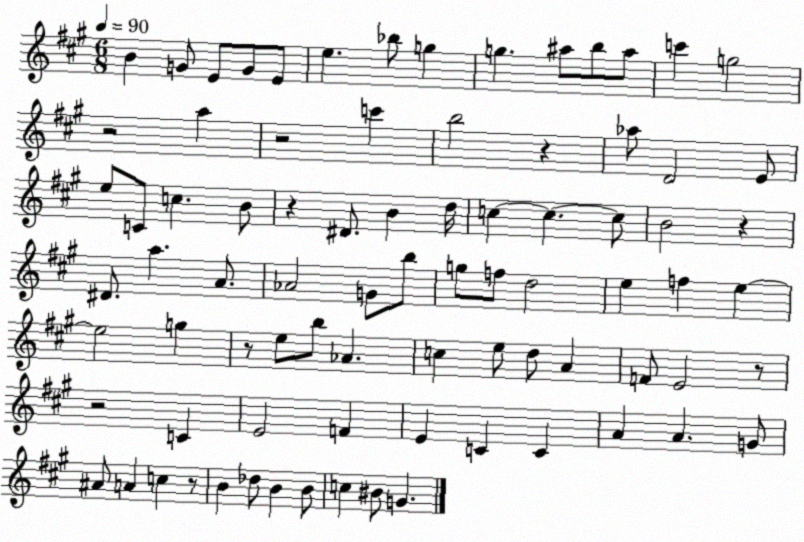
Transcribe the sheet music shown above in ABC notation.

X:1
T:
M:6/8
L:1/8
Q:1/4=90
K:A
B2 =G E =G E | e3 _b =g2 | =g3 ^a b ^a | =c'2 =g4 |
z4 a2 | z4 =c'2 | b4 z2 | _a D4 E |
e =C =c3 B | z2 ^D3/2 B2 =d/2 | =c2- =c3- =c | B4 z2 |
^D3/2 a3 A3/2 | _A4 =G b | =g =f d4 | e2 =f2 e2- |
e4 =g2 | z e b _A3 | =c2 e d A2 | =F E4 z |
z4 =C2 | E4 =F2 | E2 =C2 =C2 | A2 A3 =G |
^A =A2 =c2 z | B2 _d B2 B | =c2 ^B =G3 |]